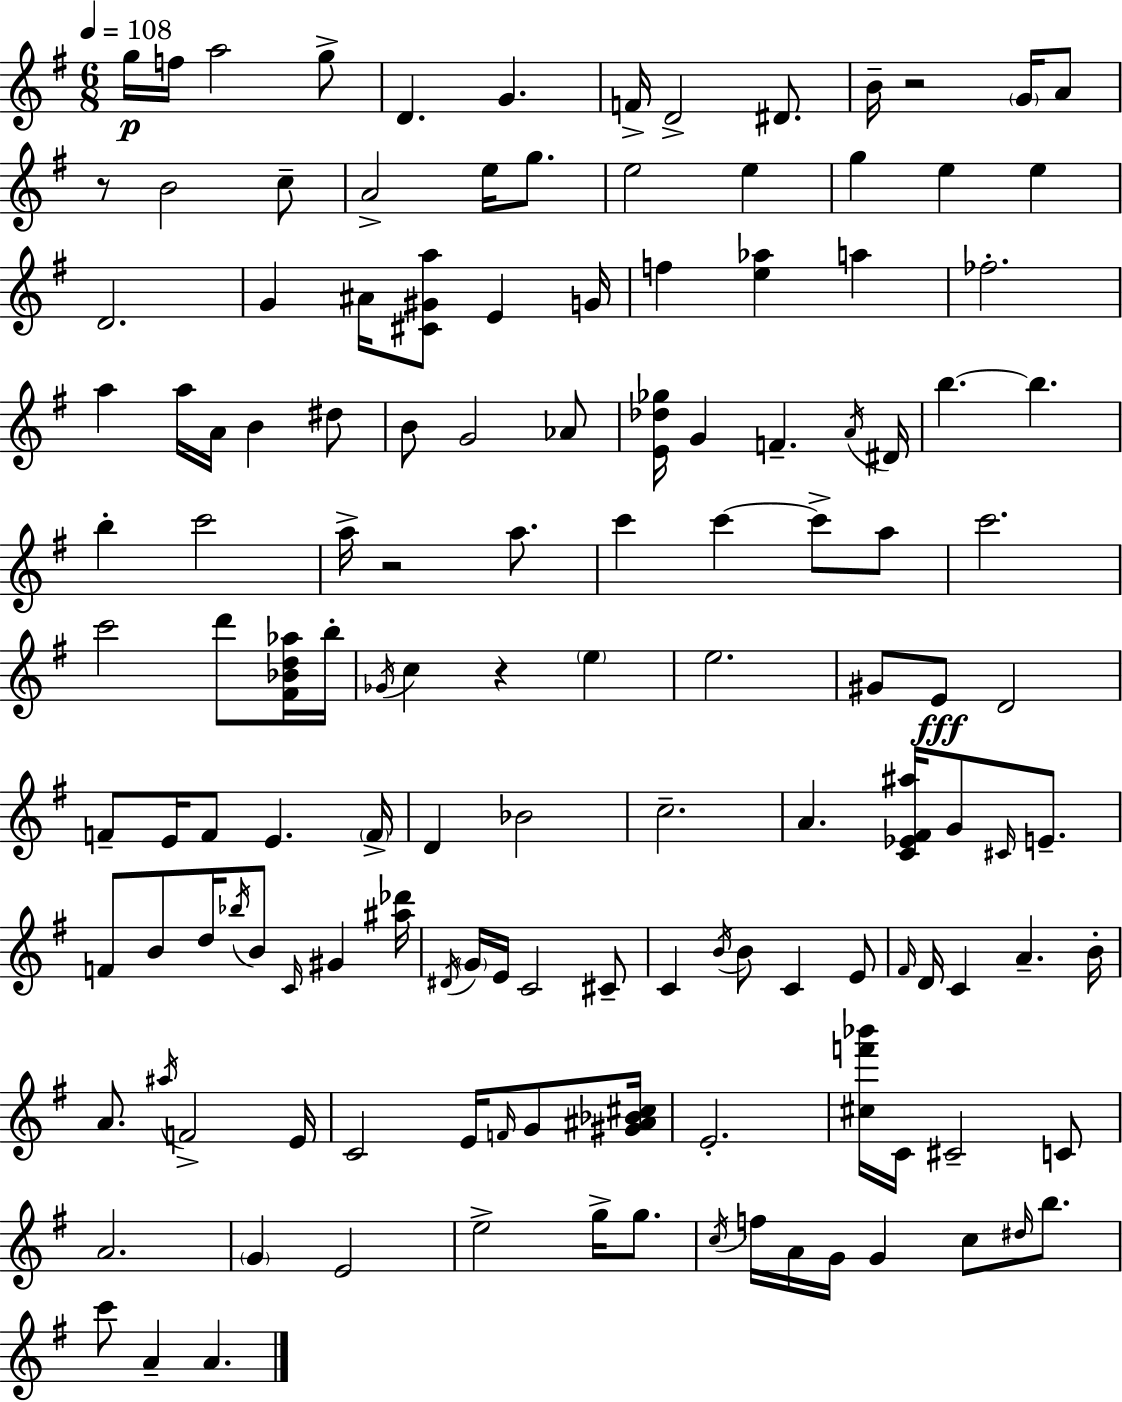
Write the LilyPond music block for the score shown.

{
  \clef treble
  \numericTimeSignature
  \time 6/8
  \key e \minor
  \tempo 4 = 108
  g''16\p f''16 a''2 g''8-> | d'4. g'4. | f'16-> d'2-> dis'8. | b'16-- r2 \parenthesize g'16 a'8 | \break r8 b'2 c''8-- | a'2-> e''16 g''8. | e''2 e''4 | g''4 e''4 e''4 | \break d'2. | g'4 ais'16 <cis' gis' a''>8 e'4 g'16 | f''4 <e'' aes''>4 a''4 | fes''2.-. | \break a''4 a''16 a'16 b'4 dis''8 | b'8 g'2 aes'8 | <e' des'' ges''>16 g'4 f'4.-- \acciaccatura { a'16 } dis'16 | b''4.~ b''4. | \break b''4-. c'''2 | a''16-> r2 a''8. | c'''4 c'''4~ c'''8-> a''8 | c'''2. | \break c'''2 d'''8 <fis' bes' d'' aes''>16 b''16-. | \acciaccatura { ges'16 } c''4 r4 \parenthesize e''4 | e''2. | gis'8 e'8\fff d'2 | \break f'8-- e'16 f'8 e'4. \parenthesize f'16-> | d'4 bes'2 | c''2.-- | a'4. <c' ees' fis' ais''>16 g'8 \grace { cis'16 } e'8.-- | \break f'8 b'8 d''16 \acciaccatura { bes''16 } b'8 \grace { c'16 } gis'4 <ais'' des'''>16 | \acciaccatura { dis'16 } \parenthesize g'16 e'16 c'2 cis'8-- | c'4 \acciaccatura { b'16 } b'8 c'4 e'8 | \grace { fis'16 } d'16 c'4 a'4.-- b'16-. | \break a'8. \acciaccatura { ais''16 } f'2-> e'16 | c'2 e'16 \grace { f'16 } g'8 <gis' ais' bes' cis''>16 | e'2.-. | <cis'' f''' bes'''>16 c'16 cis'2-- c'8 | \break a'2. | \parenthesize g'4 e'2 | e''2-> g''16-> g''8. | \acciaccatura { c''16 } f''16 a'16 g'16 g'4 c''8 \grace { dis''16 } b''8. | \break c'''8 a'4-- a'4. | \bar "|."
}